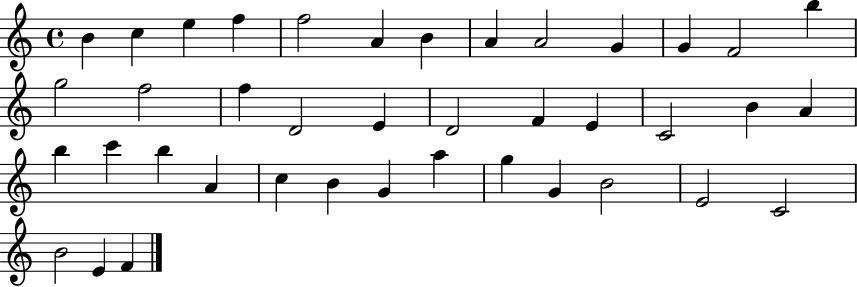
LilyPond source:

{
  \clef treble
  \time 4/4
  \defaultTimeSignature
  \key c \major
  b'4 c''4 e''4 f''4 | f''2 a'4 b'4 | a'4 a'2 g'4 | g'4 f'2 b''4 | \break g''2 f''2 | f''4 d'2 e'4 | d'2 f'4 e'4 | c'2 b'4 a'4 | \break b''4 c'''4 b''4 a'4 | c''4 b'4 g'4 a''4 | g''4 g'4 b'2 | e'2 c'2 | \break b'2 e'4 f'4 | \bar "|."
}